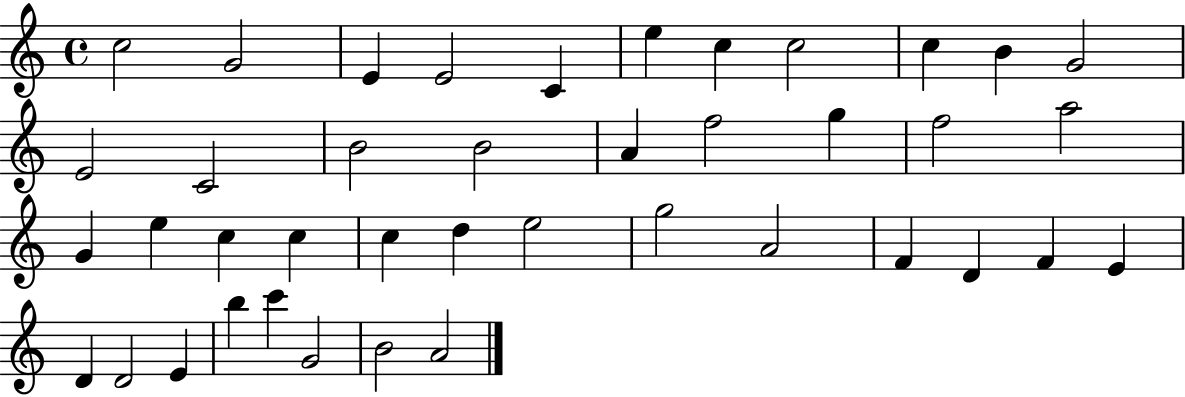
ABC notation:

X:1
T:
M:C
L:1/8
K:C
c4 G4 | E2 E4 C2 | e2 c2 c4 | c2 B2 G4 |
E4 C4 | B4 B4 | A2 f4 g2 | f4 a4 |
G2 e2 c2 c2 | c2 d2 e4 | g4 A4 | F2 D2 F2 E2 |
D2 D4 E2 | b2 c'2 G4 | B4 A4 |]